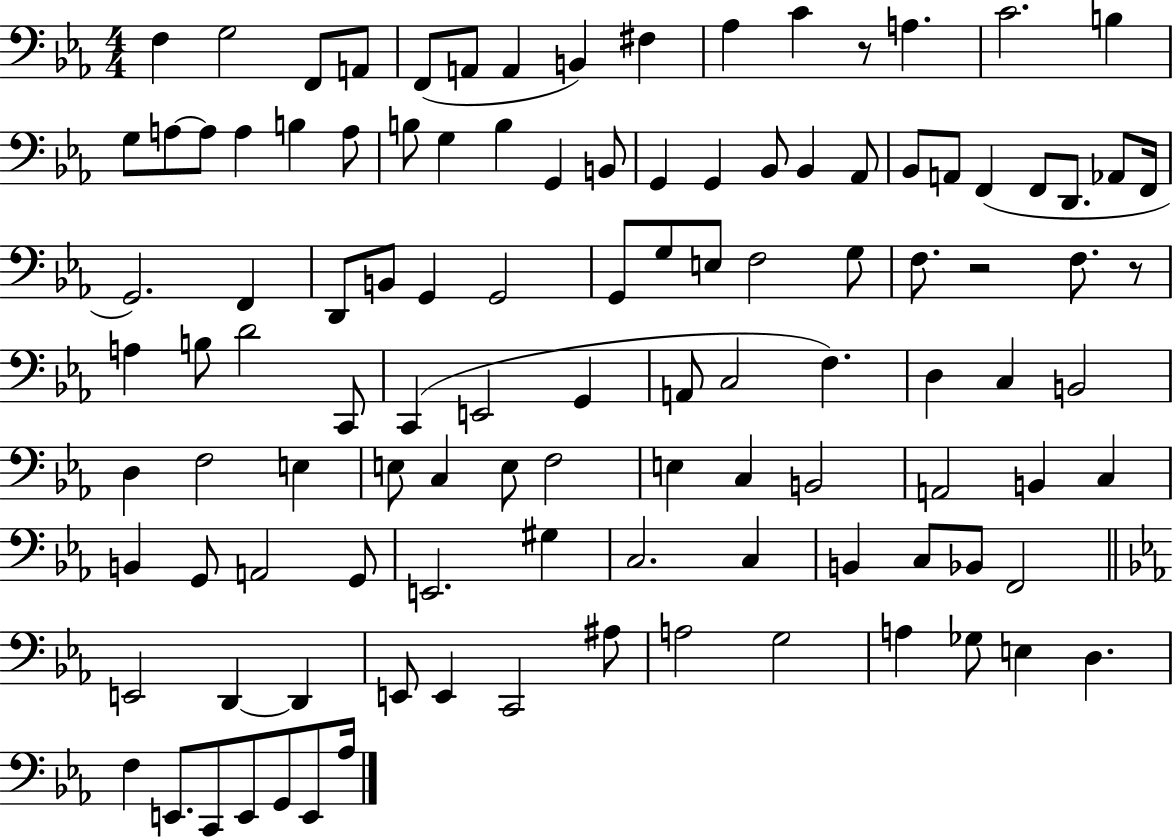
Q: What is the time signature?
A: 4/4